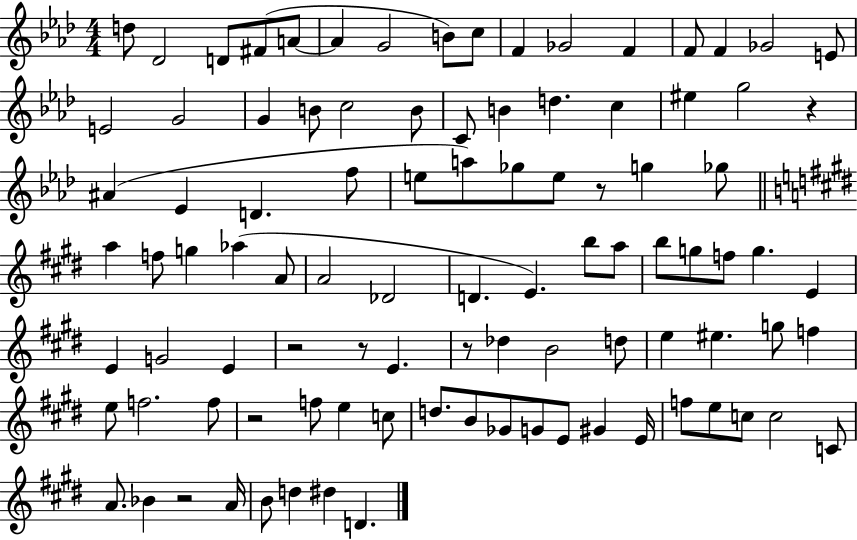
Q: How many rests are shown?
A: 7